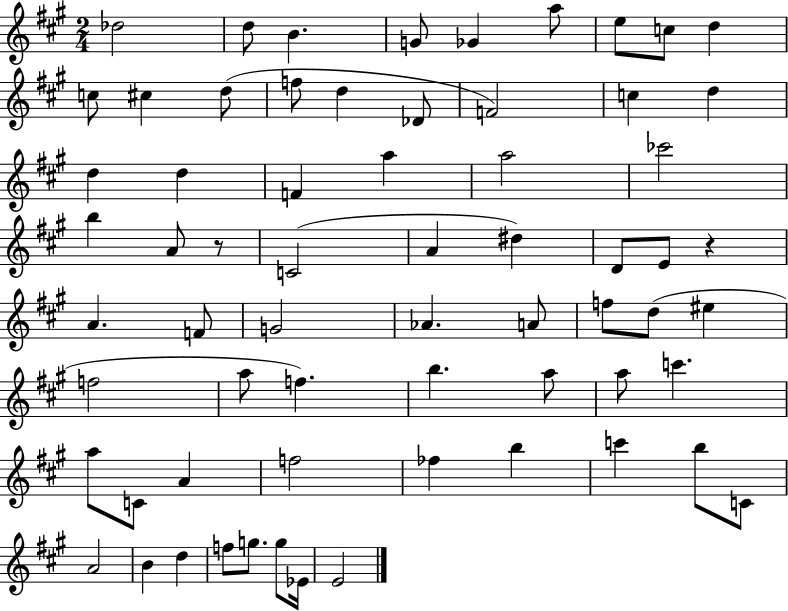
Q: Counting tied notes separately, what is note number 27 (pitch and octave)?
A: C4